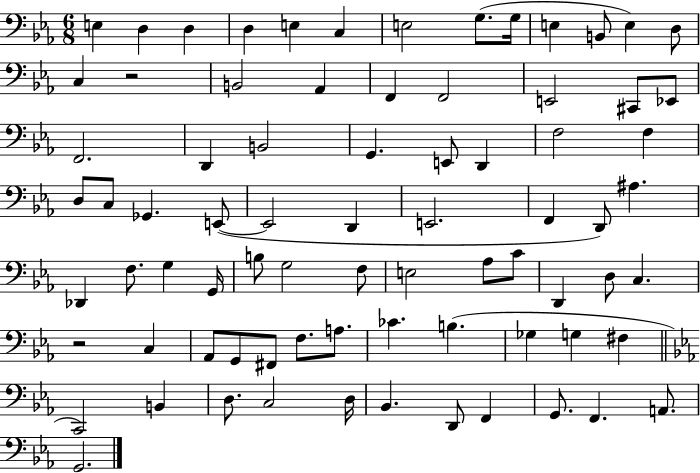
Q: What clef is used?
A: bass